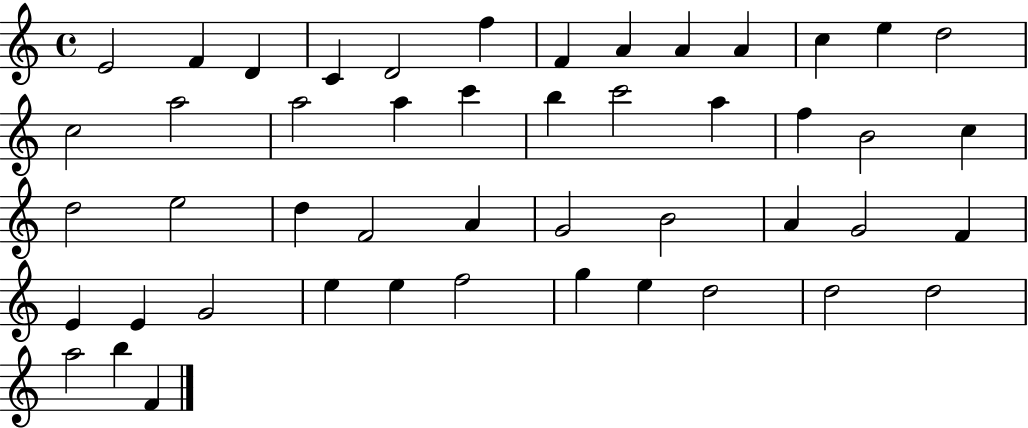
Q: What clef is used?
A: treble